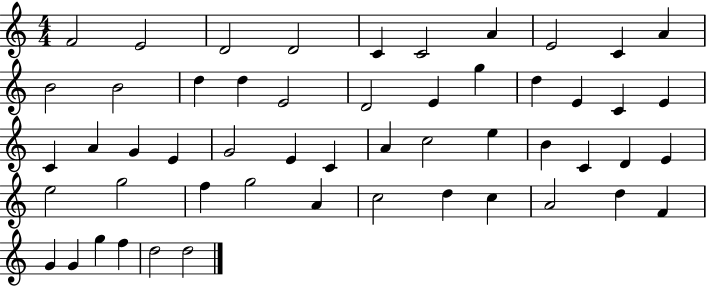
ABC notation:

X:1
T:
M:4/4
L:1/8
K:C
F4 E4 | D4 D4 | C2 C4 A2 | E4 C2 A2 |
B4 B4 | d2 d2 E4 | D4 E2 g2 | d2 E2 C2 E2 |
C2 A2 G2 E2 | G4 E2 C2 | A2 c4 e2 | B2 C2 D2 E2 |
e4 g4 | f2 g4 A2 | c4 d2 c2 | A4 d2 F2 |
G2 G2 g2 f2 | d4 d4 |]